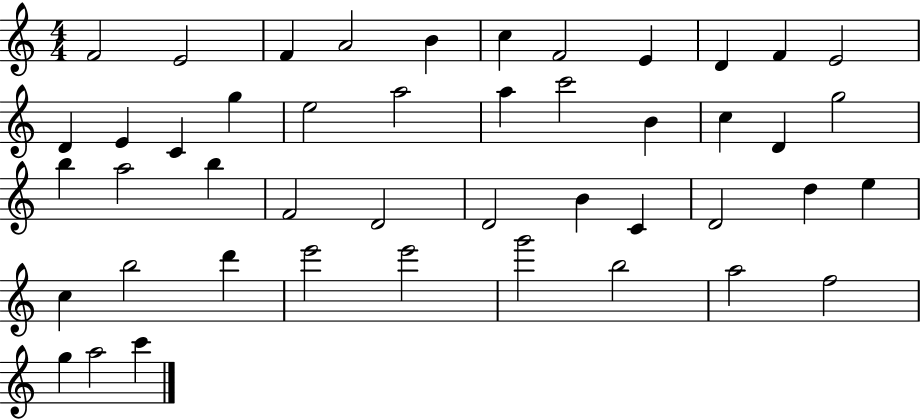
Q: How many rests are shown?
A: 0